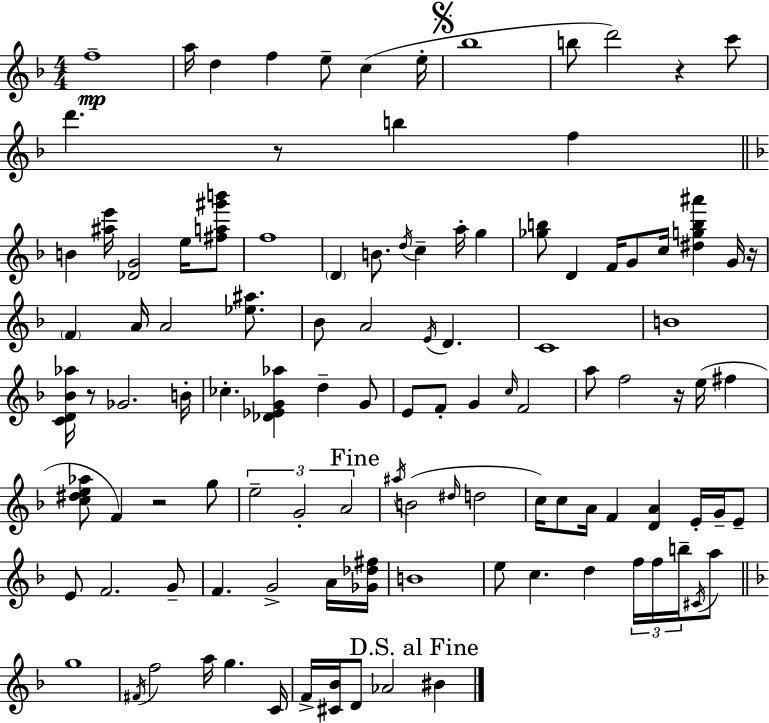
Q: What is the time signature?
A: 4/4